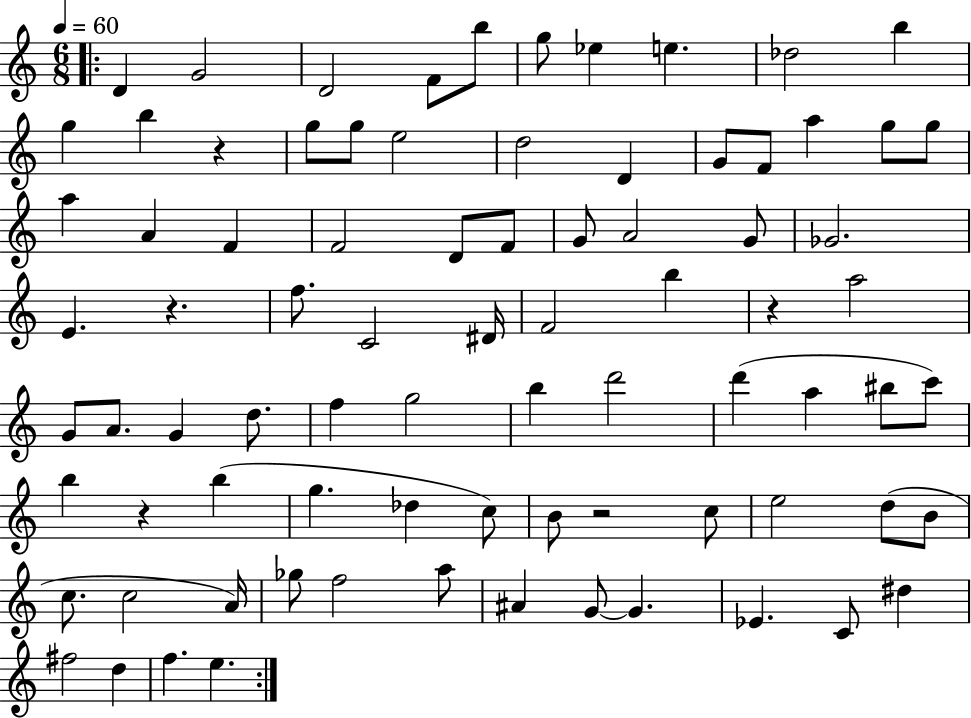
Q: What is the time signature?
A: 6/8